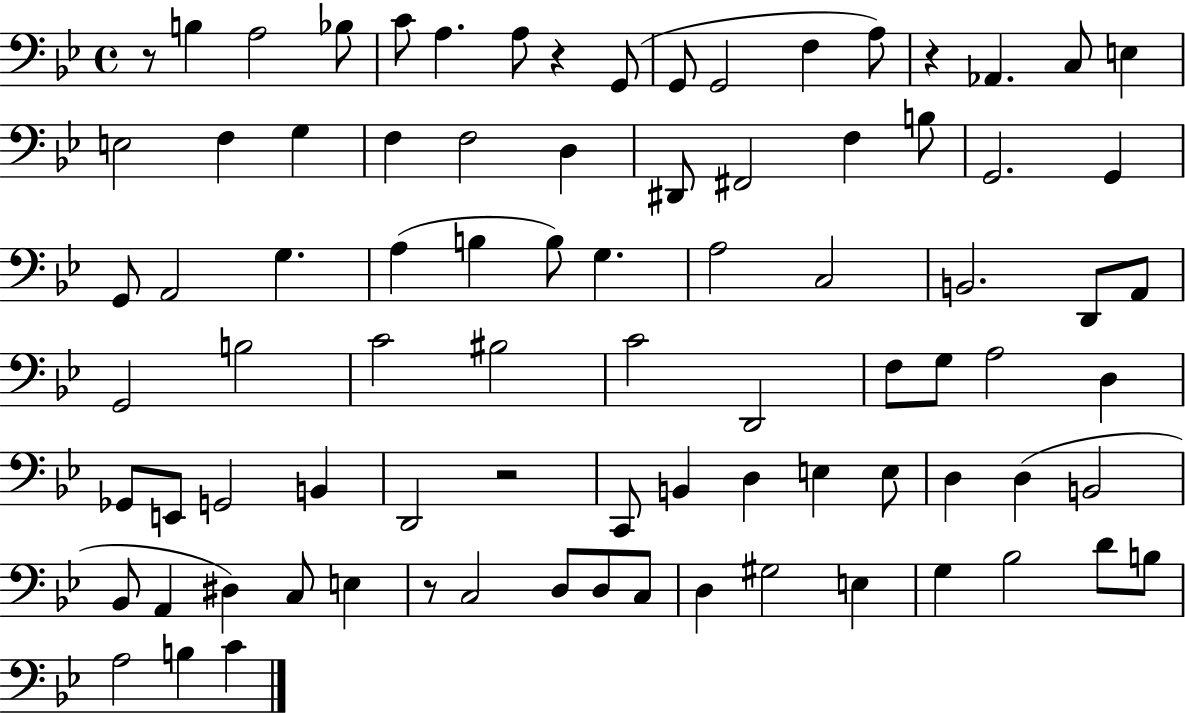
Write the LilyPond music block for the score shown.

{
  \clef bass
  \time 4/4
  \defaultTimeSignature
  \key bes \major
  r8 b4 a2 bes8 | c'8 a4. a8 r4 g,8( | g,8 g,2 f4 a8) | r4 aes,4. c8 e4 | \break e2 f4 g4 | f4 f2 d4 | dis,8 fis,2 f4 b8 | g,2. g,4 | \break g,8 a,2 g4. | a4( b4 b8) g4. | a2 c2 | b,2. d,8 a,8 | \break g,2 b2 | c'2 bis2 | c'2 d,2 | f8 g8 a2 d4 | \break ges,8 e,8 g,2 b,4 | d,2 r2 | c,8 b,4 d4 e4 e8 | d4 d4( b,2 | \break bes,8 a,4 dis4) c8 e4 | r8 c2 d8 d8 c8 | d4 gis2 e4 | g4 bes2 d'8 b8 | \break a2 b4 c'4 | \bar "|."
}